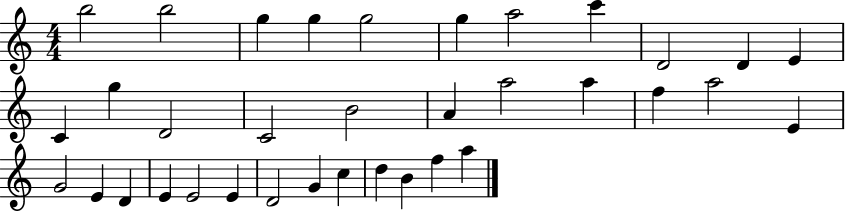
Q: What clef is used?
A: treble